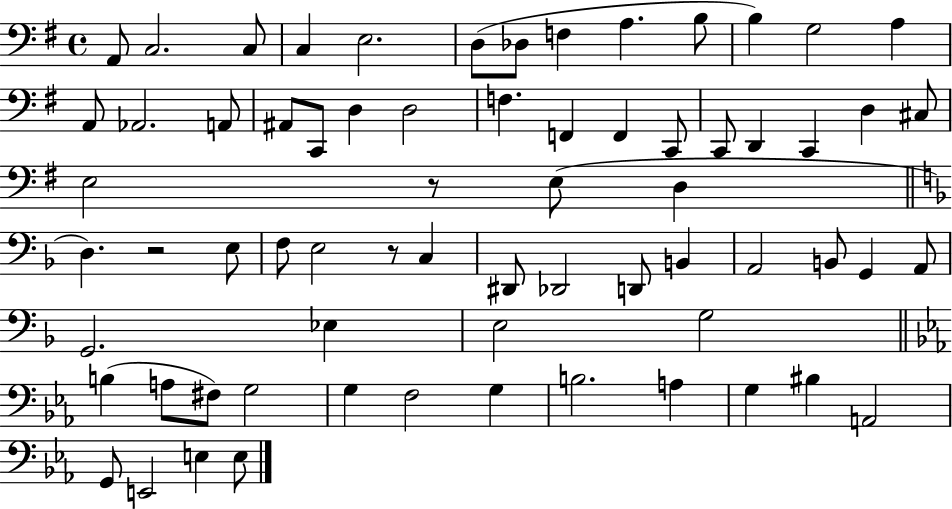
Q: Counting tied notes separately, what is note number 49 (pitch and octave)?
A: G3